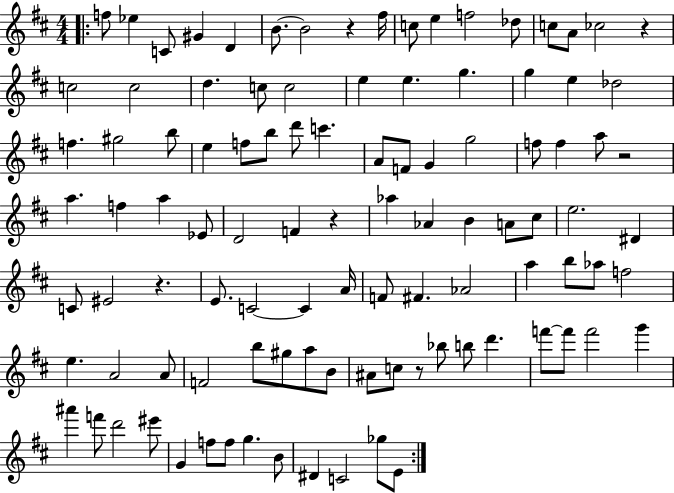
F5/e Eb5/q C4/e G#4/q D4/q B4/e. B4/h R/q F#5/s C5/e E5/q F5/h Db5/e C5/e A4/e Cb5/h R/q C5/h C5/h D5/q. C5/e C5/h E5/q E5/q. G5/q. G5/q E5/q Db5/h F5/q. G#5/h B5/e E5/q F5/e B5/e D6/e C6/q. A4/e F4/e G4/q G5/h F5/e F5/q A5/e R/h A5/q. F5/q A5/q Eb4/e D4/h F4/q R/q Ab5/q Ab4/q B4/q A4/e C#5/e E5/h. D#4/q C4/e E#4/h R/q. E4/e. C4/h C4/q A4/s F4/e F#4/q. Ab4/h A5/q B5/e Ab5/e F5/h E5/q. A4/h A4/e F4/h B5/e G#5/e A5/e B4/e A#4/e C5/e R/e Bb5/e B5/e D6/q. F6/e F6/e F6/h G6/q A#6/q F6/e D6/h E#6/e G4/q F5/e F5/e G5/q. B4/e D#4/q C4/h Gb5/e E4/e